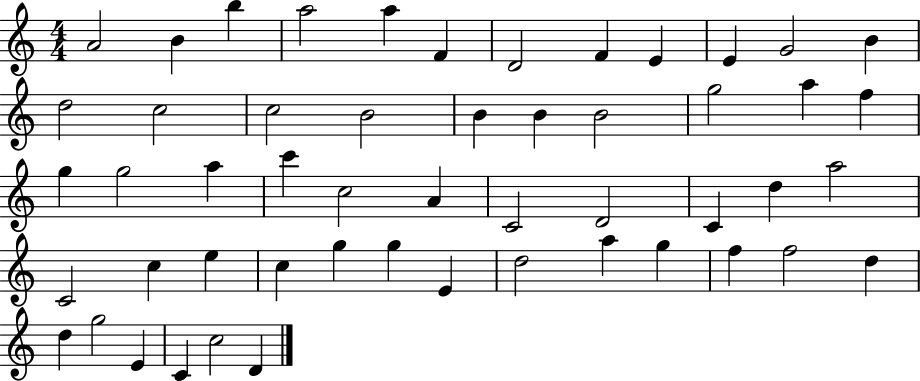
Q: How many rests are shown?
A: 0